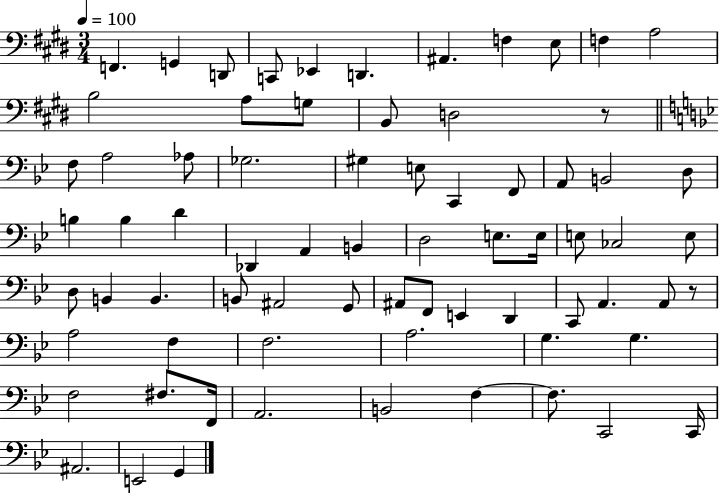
X:1
T:
M:3/4
L:1/8
Q:1/4=100
K:E clef=bass
=F,,3 =G,,2 =D,, | =C,, _E,,2 =D,,3 | ^A,,3 =F,2 E, | =F,2 A,4 |
B,4 A, =G, | B,, =D,4 z ||
K:Bb clef=bass
F, A,4 _A, | _G,6 | ^G,2 =E, C,,2 F,, | A,, =B,,4 D, |
=B,2 =B,2 D2 | _D,,2 A,,2 =B,,2 | D,4 =E,3/2 =E,/2 | =E, _C,4 =E, |
D, =B,,2 =B,,3 | =B,, ^A,,4 G,, | ^A,, F,, =E,,2 D,,2 | C,, A,,3 A,, z |
A,4 F,2 | F,6 | A,6 | G,3 G,3 |
F,4 ^F,3/2 =F,,/2 | A,,6 | =B,,4 F,2- | F,3/2 C,,4 C,,/2 |
^A,,6 | =E,,4 G,,2 |]